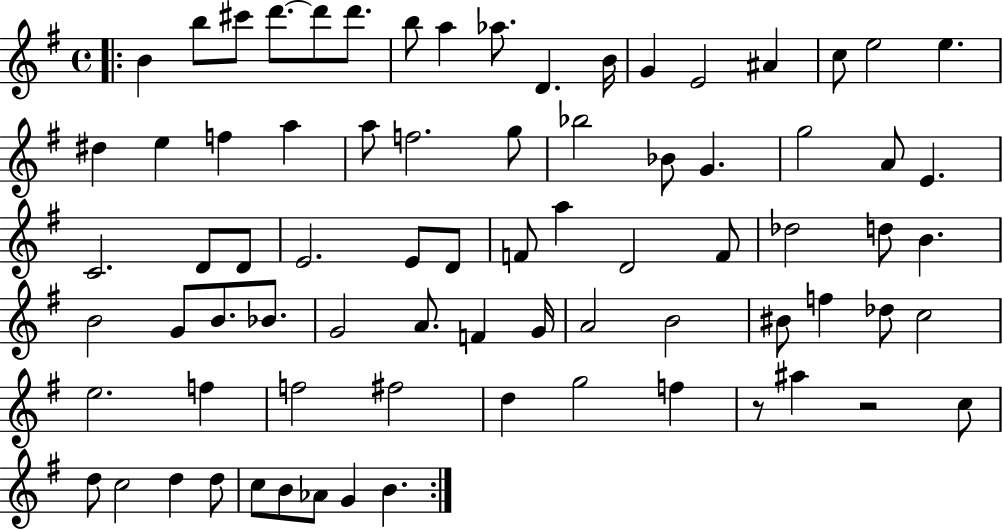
B4/q B5/e C#6/e D6/e. D6/e D6/e. B5/e A5/q Ab5/e. D4/q. B4/s G4/q E4/h A#4/q C5/e E5/h E5/q. D#5/q E5/q F5/q A5/q A5/e F5/h. G5/e Bb5/h Bb4/e G4/q. G5/h A4/e E4/q. C4/h. D4/e D4/e E4/h. E4/e D4/e F4/e A5/q D4/h F4/e Db5/h D5/e B4/q. B4/h G4/e B4/e. Bb4/e. G4/h A4/e. F4/q G4/s A4/h B4/h B#4/e F5/q Db5/e C5/h E5/h. F5/q F5/h F#5/h D5/q G5/h F5/q R/e A#5/q R/h C5/e D5/e C5/h D5/q D5/e C5/e B4/e Ab4/e G4/q B4/q.